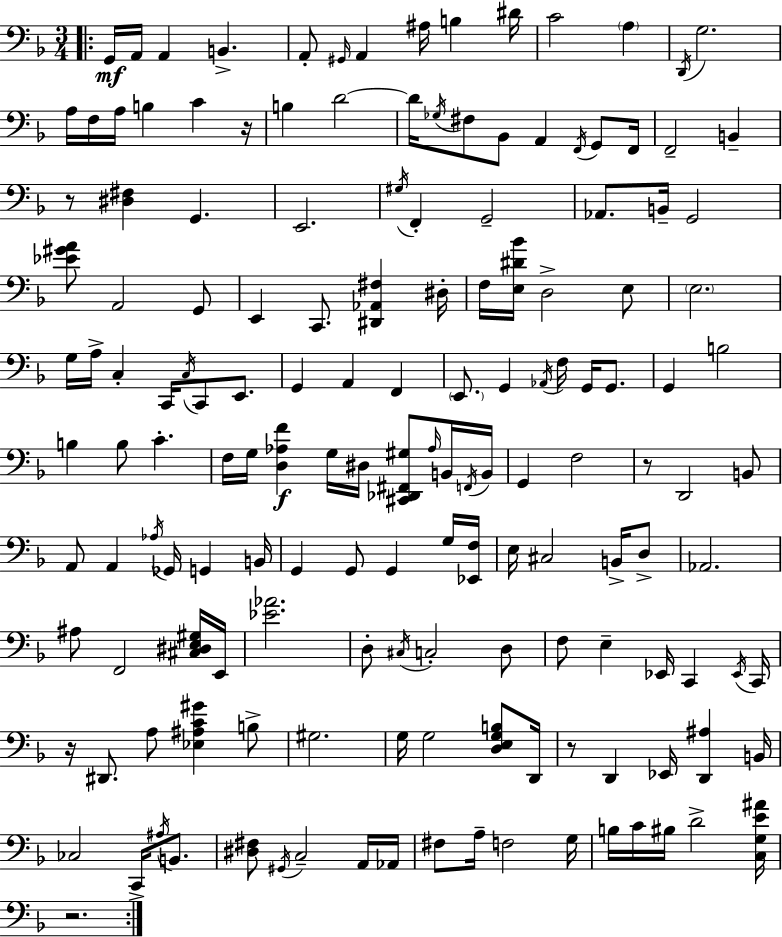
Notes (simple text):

G2/s A2/s A2/q B2/q. A2/e {G#2/s} A2/q A#3/s B3/q D#4/s C4/h A3/q {D2/s} G3/h. A3/s F3/s A3/s B3/q C4/q R/s B3/q D4/h D4/s {Gb3/s} F#3/e Bb2/e A2/q {F2/s} G2/e F2/s F2/h B2/q R/e [D#3,F#3]/q G2/q. E2/h. {G#3/s} F2/q G2/h Ab2/e. B2/s G2/h [Eb4,G#4,A4]/e A2/h G2/e E2/q C2/e. [D#2,Ab2,F#3]/q D#3/s F3/s [E3,D#4,Bb4]/s D3/h E3/e E3/h. G3/s A3/s C3/q C2/s {C3/s} C2/e E2/e. G2/q A2/q F2/q E2/e. G2/q {Ab2/s} F3/s G2/s G2/e. G2/q B3/h B3/q B3/e C4/q. F3/s G3/s [D3,Ab3,F4]/q G3/s D#3/s [C#2,Db2,F#2,G#3]/e {Ab3/s} B2/s {F2/s} B2/s G2/q F3/h R/e D2/h B2/e A2/e A2/q {Ab3/s} Gb2/s G2/q B2/s G2/q G2/e G2/q G3/s [Eb2,F3]/s E3/s C#3/h B2/s D3/e Ab2/h. A#3/e F2/h [C#3,D#3,E3,G#3]/s E2/s [Eb4,Ab4]/h. D3/e {C#3/s} C3/h D3/e F3/e E3/q Eb2/s C2/q {Eb2/s} C2/s R/s D#2/e. A3/e [Eb3,A#3,C4,G#4]/q B3/e G#3/h. G3/s G3/h [D3,E3,G3,B3]/e D2/s R/e D2/q Eb2/s [D2,A#3]/q B2/s Cb3/h C2/s {A#3/s} B2/e. [D#3,F#3]/e {G#2/s} C3/h A2/s Ab2/s F#3/e A3/s F3/h G3/s B3/s C4/s B#3/s D4/h [C3,G3,E4,A#4]/s R/h.